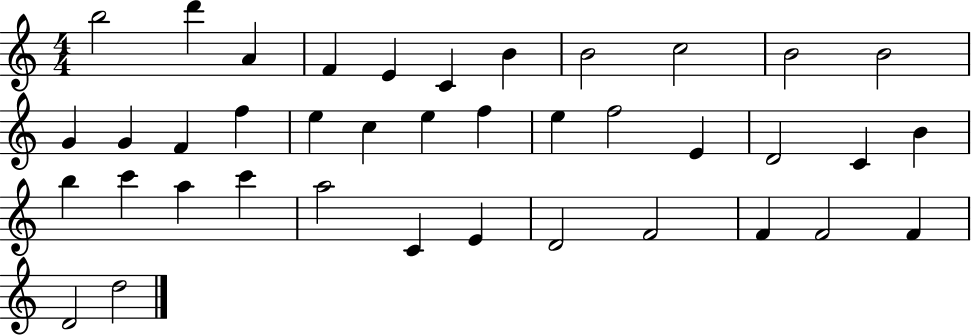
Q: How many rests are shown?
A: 0